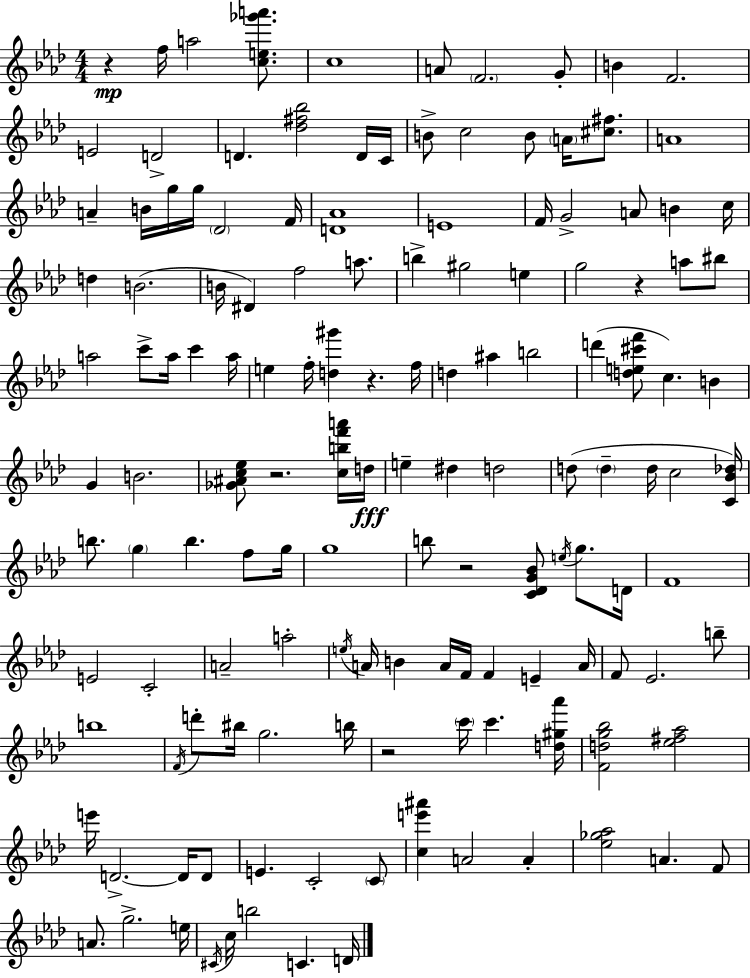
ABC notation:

X:1
T:
M:4/4
L:1/8
K:Ab
!mp!z2 f/2 =a4 [c=e_g'=a']3/2 | c8 | =A F6 .G | =B2 F6 |
=E4 !accent!=D4 | =D3 [_d^fb]4 =D/2 C/2 | !accent!=B c4 =B =A/2 [^c^f]3/2 | =A8 |
!tenuto!=A2 =B/2 g/2 g/2 D4 F/2 | [=DA]8 | =E8 | F/2 !accent!G4 =A =B2 c/2 |
=d2 (=B6 | =B/2 ^D2) f4 =a3/2 | !accent!=b2 ^g4 =e2 | g4 z2 =a ^b |
=a4 !accent!c' =a/2 c'2 =a/2 | =e2 .f/2 [=d^g']2 z3 f/2 | =d2 ^a2 =b4 | (=d'2 [=d=e^c'f'] =c3) =B2 |
G2 =B6 | [_G^Ace] z6 [c=bf'=a']/2 !fff!=d/2 | !tenuto!=e2 ^d2 =d4 | (=d !tenuto!=d2 =d/2 c4 [CB_d]/2) |
=b3/2 g2 =b3 f g/2 | g8 | =b z4 [CDG_B] {/=e/2} g3/2 =D/2 | F8 |
=E4 .C4 | !tenuto!=A4 .=a4 | {/=e/2} =A/2 =B2 =A/2 F/2 F2 !tenuto!=E2 =A/2 | F E6 !tenuto!=b |
=b8 | {/F/2} .=d' ^b/2 g6 =b/2 | z4 c'/2 c'3 [=d^ga']/2 | [F=dgb]4 [e^fa]4 |
=e'/2 !accent!=D6- =D/2 =D | =E3 .C4 C | [c=e'^a']2 =A4 .=A2 | [e_ga]4 =A3 F |
=A3/2 !accent!g6 =e/2 | {/^C/2} =c/2 =b4 =C3 =D/2 |]